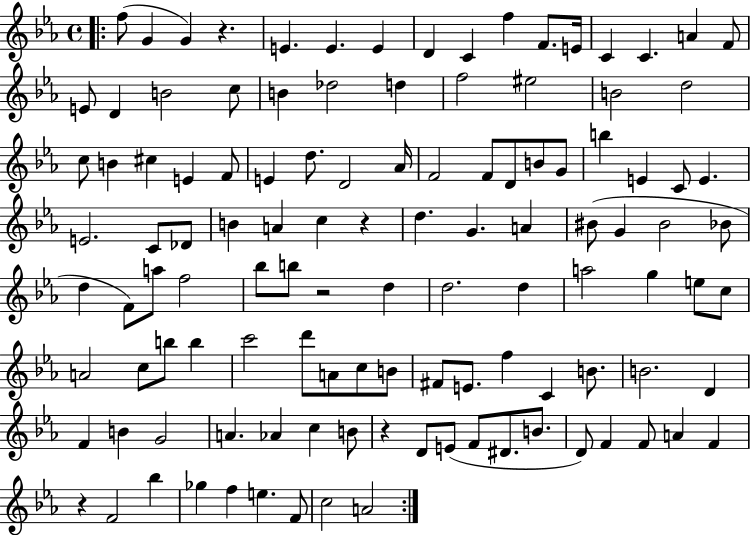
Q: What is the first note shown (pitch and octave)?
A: F5